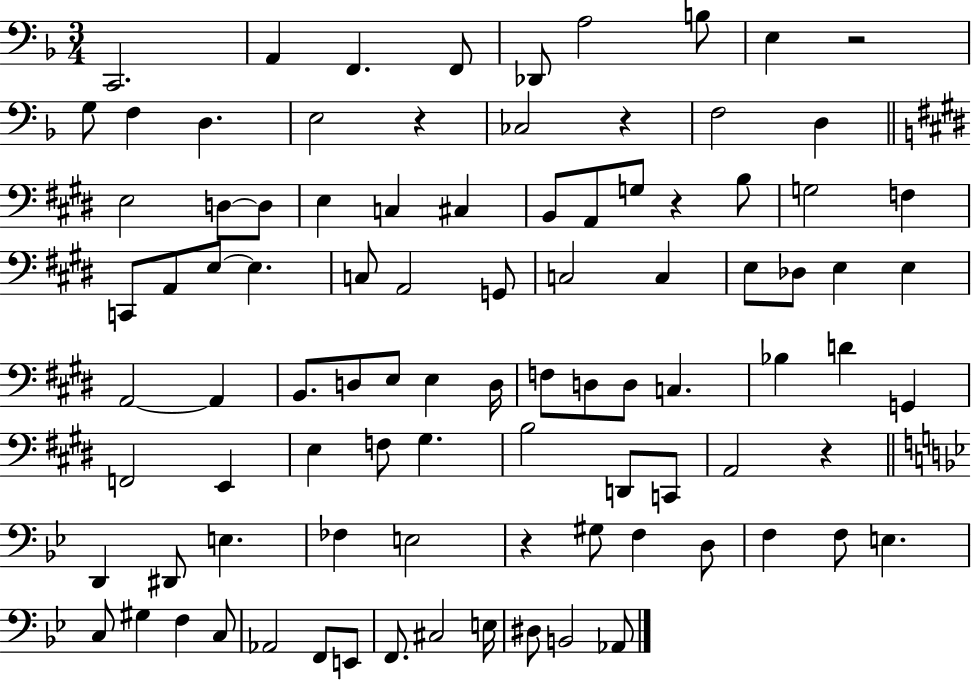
C2/h. A2/q F2/q. F2/e Db2/e A3/h B3/e E3/q R/h G3/e F3/q D3/q. E3/h R/q Cb3/h R/q F3/h D3/q E3/h D3/e D3/e E3/q C3/q C#3/q B2/e A2/e G3/e R/q B3/e G3/h F3/q C2/e A2/e E3/e E3/q. C3/e A2/h G2/e C3/h C3/q E3/e Db3/e E3/q E3/q A2/h A2/q B2/e. D3/e E3/e E3/q D3/s F3/e D3/e D3/e C3/q. Bb3/q D4/q G2/q F2/h E2/q E3/q F3/e G#3/q. B3/h D2/e C2/e A2/h R/q D2/q D#2/e E3/q. Fb3/q E3/h R/q G#3/e F3/q D3/e F3/q F3/e E3/q. C3/e G#3/q F3/q C3/e Ab2/h F2/e E2/e F2/e. C#3/h E3/s D#3/e B2/h Ab2/e